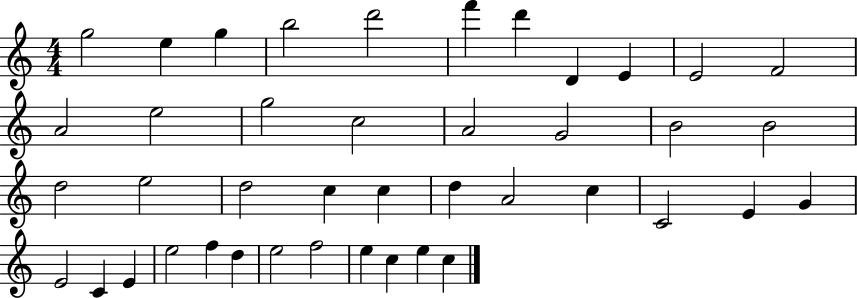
X:1
T:
M:4/4
L:1/8
K:C
g4 e2 g2 | b4 d'4 | f'2 d'2 D2 E2 | E4 F4 |
A4 e4 | g4 c4 | A4 G4 | B4 B4 |
d4 e4 | d4 c2 c2 | d2 A4 c2 | C4 E2 G2 |
E4 C2 E2 | e4 f2 d2 | e4 f4 | e2 c2 e2 c2 |]